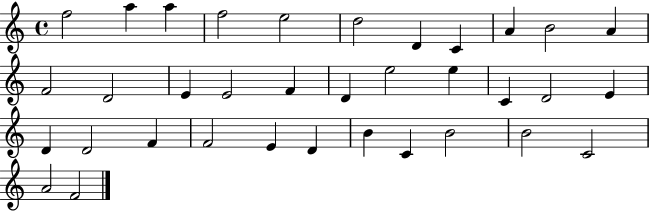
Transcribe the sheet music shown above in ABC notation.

X:1
T:
M:C
L:1/8
K:C
f4 a2 a2 | f4 e4 | d4 D2 C2 | A2 B4 A2 |
F4 D4 | E2 E4 F2 | D2 e4 e2 | C2 D4 E2 |
D2 D4 F2 | F4 E2 D2 | B2 C2 B4 | B4 C4 |
A4 F4 |]